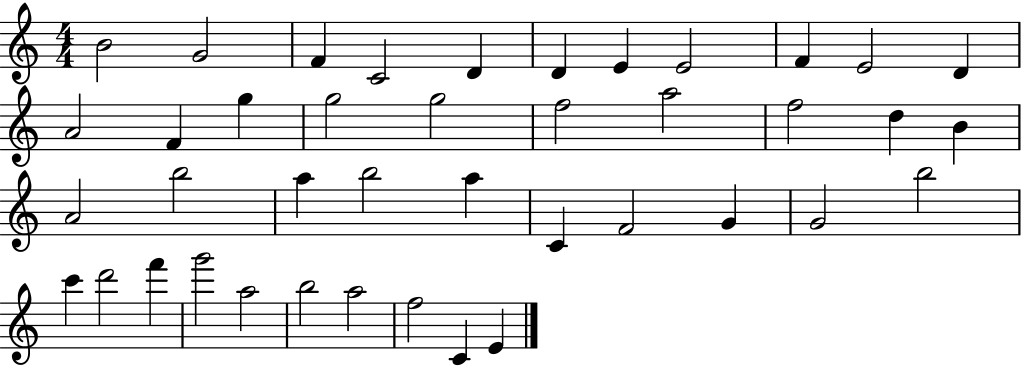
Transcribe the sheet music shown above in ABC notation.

X:1
T:
M:4/4
L:1/8
K:C
B4 G4 | F2 C4 D2 | D2 E2 E4 | F2 E4 D2 |
A4 F2 g2 | g4 g4 | f4 a4 | f4 d2 B2 |
A4 b4 | a2 b4 a2 | C2 F4 G2 | G4 b4 |
c'2 d'4 f'2 | g'4 a4 | b4 a4 | f4 C2 E2 |]